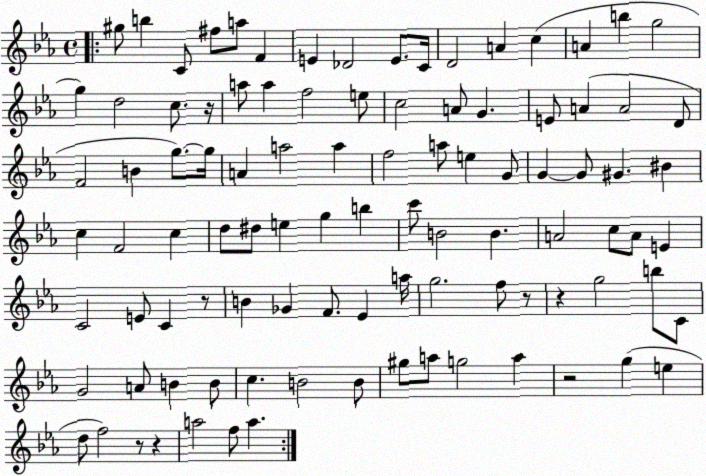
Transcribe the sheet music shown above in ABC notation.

X:1
T:
M:C
L:1/8
K:Eb
|: ^g =b2 C ^f =a =F2 | =E2 _D4 =E3/2 C/2 | D4 =A2 (c2 | =A2 =b2 g4 |
g2) d4 c3/2 z/2 | =a =a2 f4 =e | c4 =A G3 | =E (=A2 =A4 D |
F4 =B2 g3/2-) g/2 | =A2 =a4 =a2 | f4 =a =e2 G | G2- G ^G3 ^B2 |
c2 F4 c2 | d ^d =e2 g2 =b2 | c' =B4 =B3 | =A4 c =A =E2 |
C4 =E C2 z | =B2 _G2 F3/2 E2 =a/2 | g6 f z | z2 g4 =b C |
G4 =A =B2 =B | c3 =B4 =B | ^g =a =g4 =a2 | z4 (g2 =e2 |
d f4) z z2 | =a4 f =a3 :|